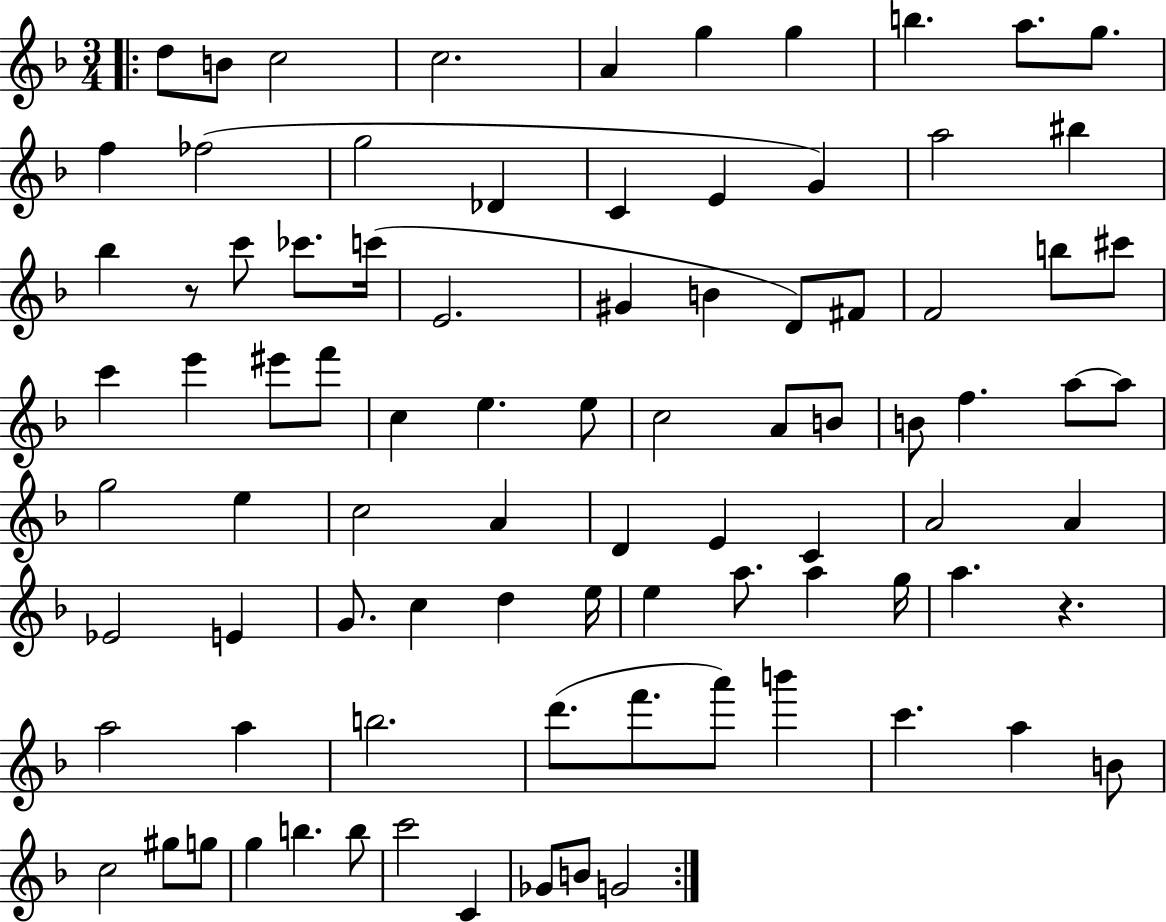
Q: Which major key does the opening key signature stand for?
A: F major